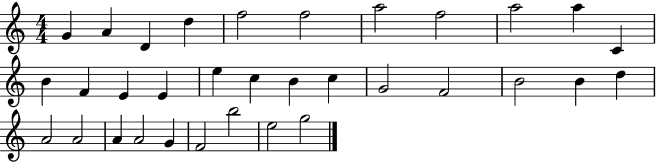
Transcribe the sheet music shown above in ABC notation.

X:1
T:
M:4/4
L:1/8
K:C
G2 A2 D2 d2 | f4 f4 | a4 f4 | a4 a2 C2 |
B2 F2 E2 E2 | e2 c2 B2 c2 | G4 F4 | B4 B2 d2 |
A4 A4 | A2 A4 G2 | F4 b4 | e4 g4 |]